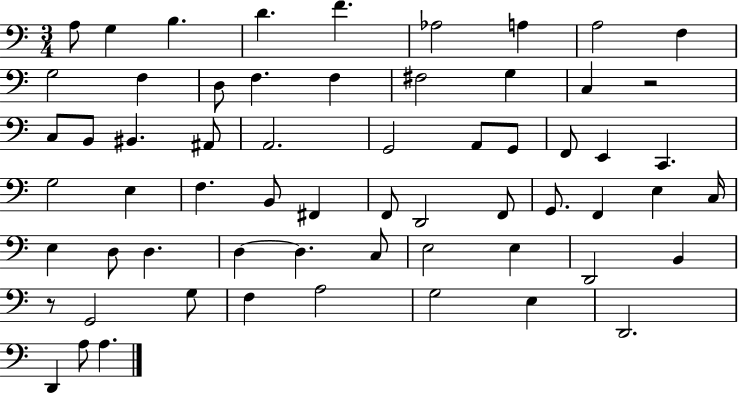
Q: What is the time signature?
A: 3/4